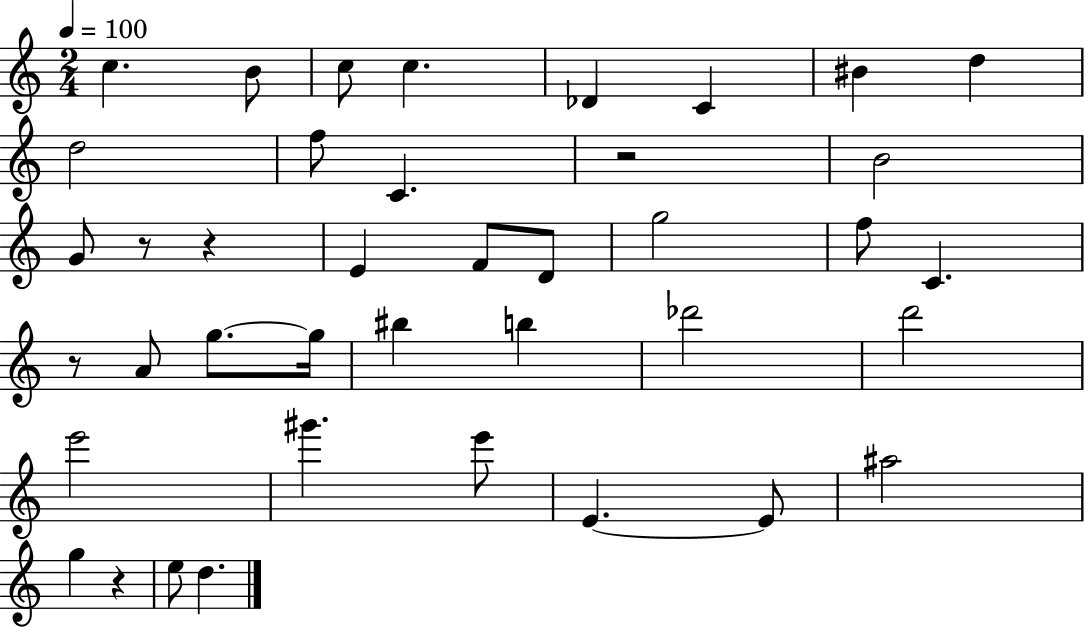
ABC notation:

X:1
T:
M:2/4
L:1/8
Q:1/4=100
K:C
c3 B | c c3 | _D2 C2 | ^B2 d2 |
d4 | f C3 | z4 | B4 |
G z z2 | E2 F D | g4 | f C3 |
z A g3/2- g/2 | ^b2 =b2 | _d'4 | d'4 |
e'4 | ^g'3 e' | E3- E | ^a4 |
g2 z2 | e d3 |]